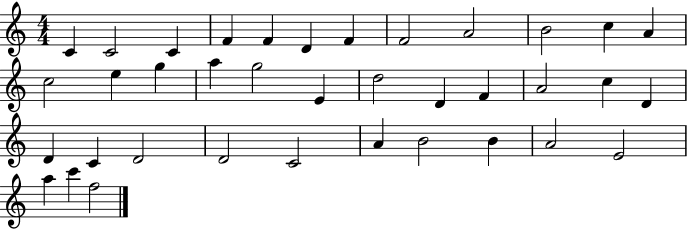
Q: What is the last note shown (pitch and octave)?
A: F5